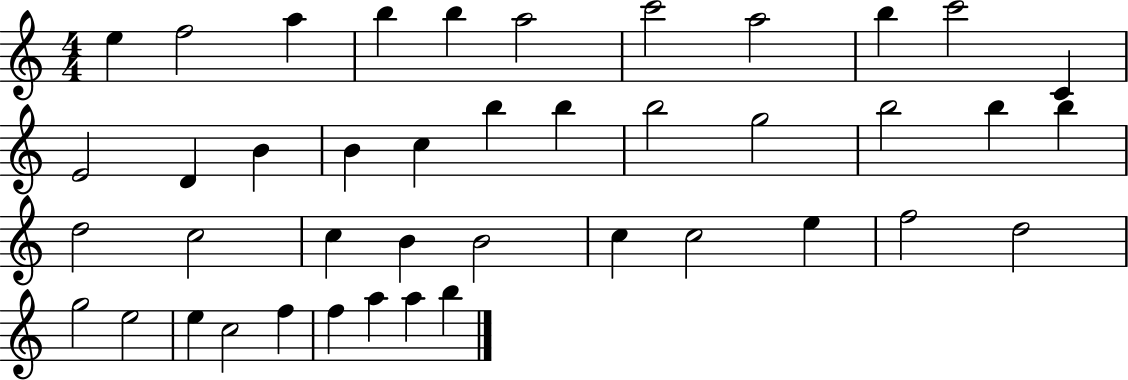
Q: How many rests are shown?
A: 0